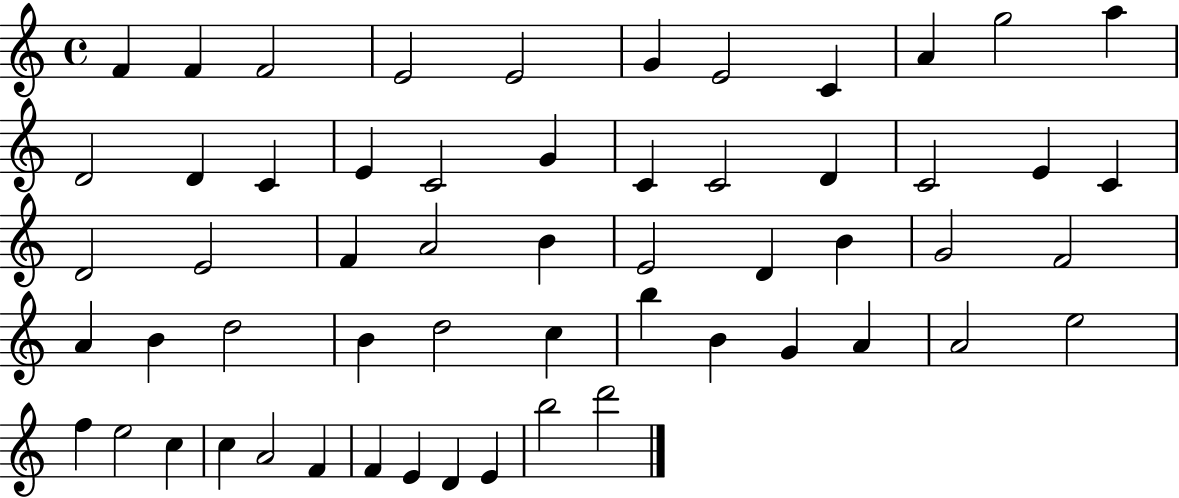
{
  \clef treble
  \time 4/4
  \defaultTimeSignature
  \key c \major
  f'4 f'4 f'2 | e'2 e'2 | g'4 e'2 c'4 | a'4 g''2 a''4 | \break d'2 d'4 c'4 | e'4 c'2 g'4 | c'4 c'2 d'4 | c'2 e'4 c'4 | \break d'2 e'2 | f'4 a'2 b'4 | e'2 d'4 b'4 | g'2 f'2 | \break a'4 b'4 d''2 | b'4 d''2 c''4 | b''4 b'4 g'4 a'4 | a'2 e''2 | \break f''4 e''2 c''4 | c''4 a'2 f'4 | f'4 e'4 d'4 e'4 | b''2 d'''2 | \break \bar "|."
}